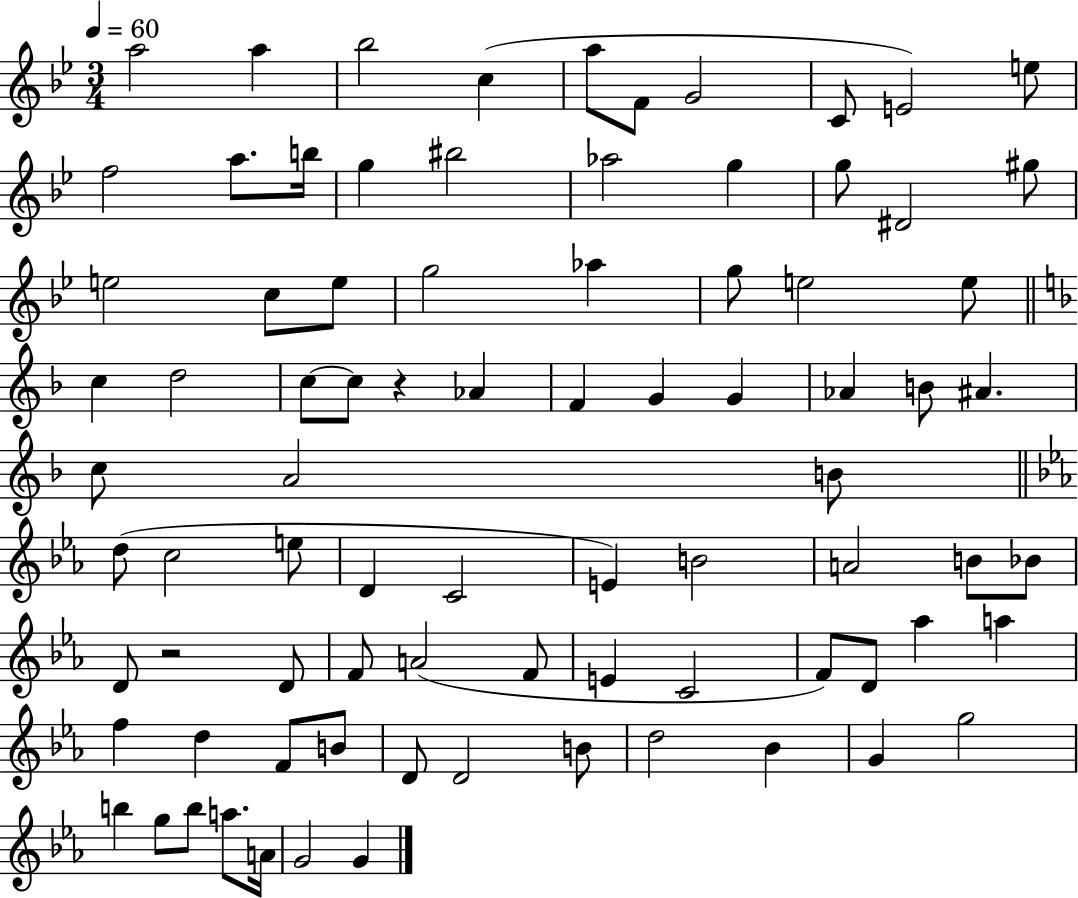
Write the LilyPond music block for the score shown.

{
  \clef treble
  \numericTimeSignature
  \time 3/4
  \key bes \major
  \tempo 4 = 60
  a''2 a''4 | bes''2 c''4( | a''8 f'8 g'2 | c'8 e'2) e''8 | \break f''2 a''8. b''16 | g''4 bis''2 | aes''2 g''4 | g''8 dis'2 gis''8 | \break e''2 c''8 e''8 | g''2 aes''4 | g''8 e''2 e''8 | \bar "||" \break \key f \major c''4 d''2 | c''8~ c''8 r4 aes'4 | f'4 g'4 g'4 | aes'4 b'8 ais'4. | \break c''8 a'2 b'8 | \bar "||" \break \key ees \major d''8( c''2 e''8 | d'4 c'2 | e'4) b'2 | a'2 b'8 bes'8 | \break d'8 r2 d'8 | f'8 a'2( f'8 | e'4 c'2 | f'8) d'8 aes''4 a''4 | \break f''4 d''4 f'8 b'8 | d'8 d'2 b'8 | d''2 bes'4 | g'4 g''2 | \break b''4 g''8 b''8 a''8. a'16 | g'2 g'4 | \bar "|."
}